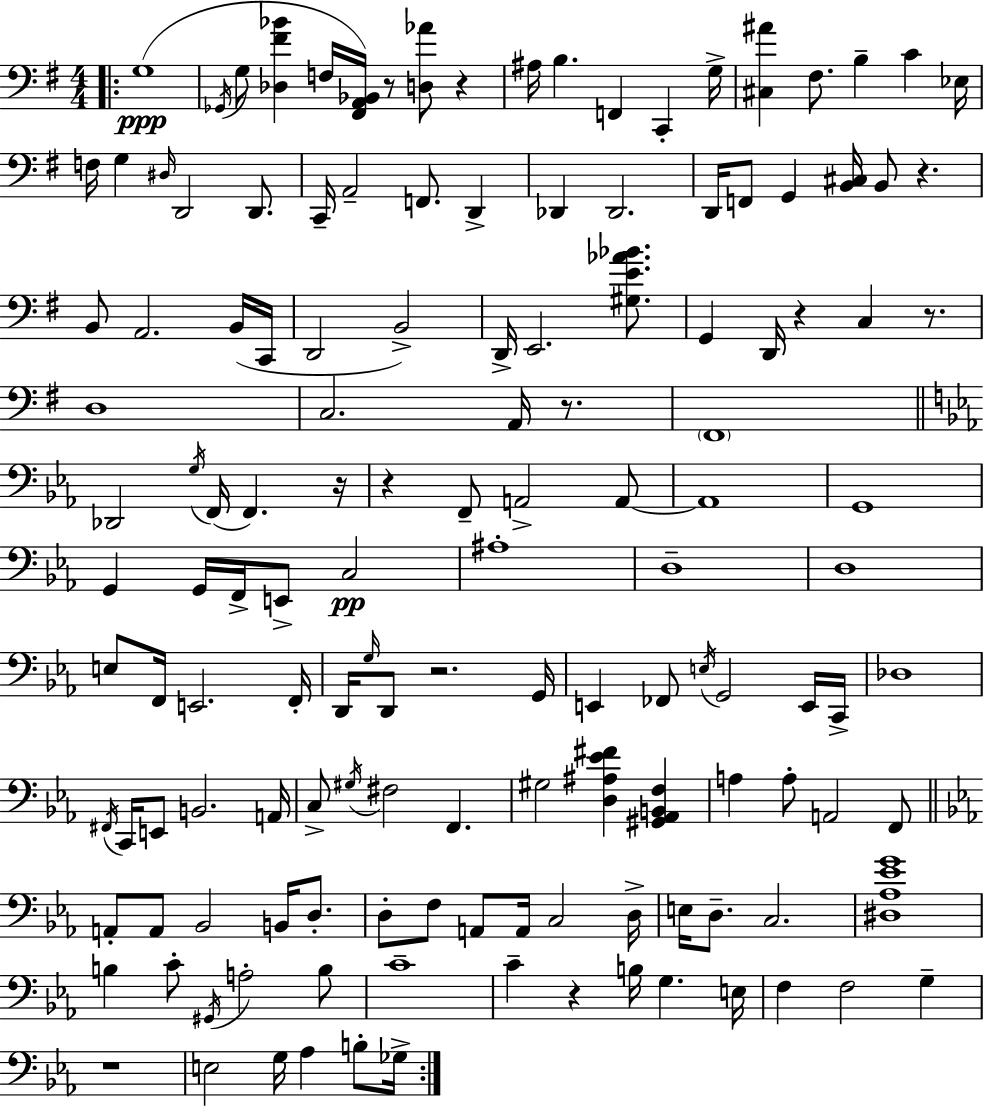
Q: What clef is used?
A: bass